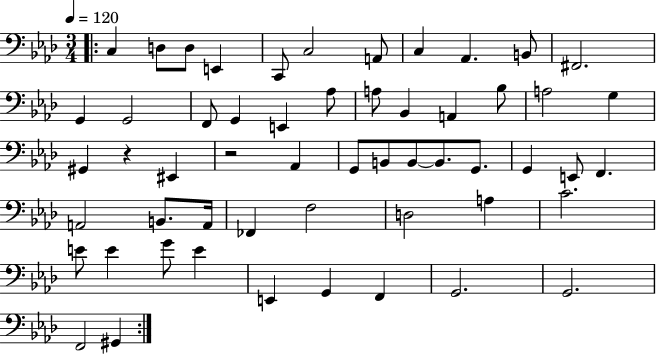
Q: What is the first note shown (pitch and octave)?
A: C3